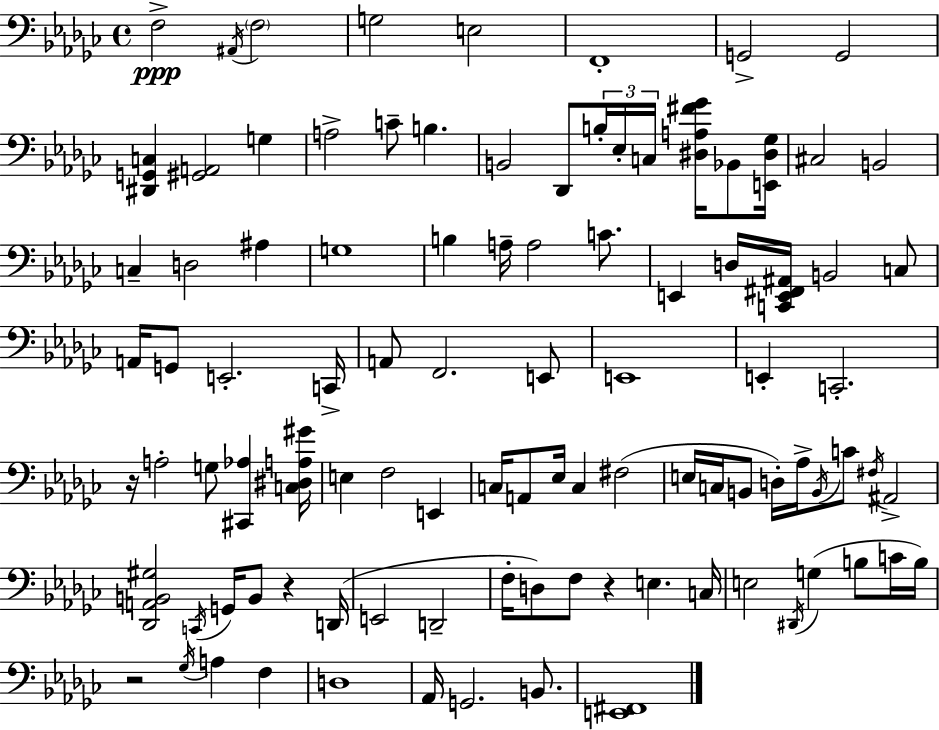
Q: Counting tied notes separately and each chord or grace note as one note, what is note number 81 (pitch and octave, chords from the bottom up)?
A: E3